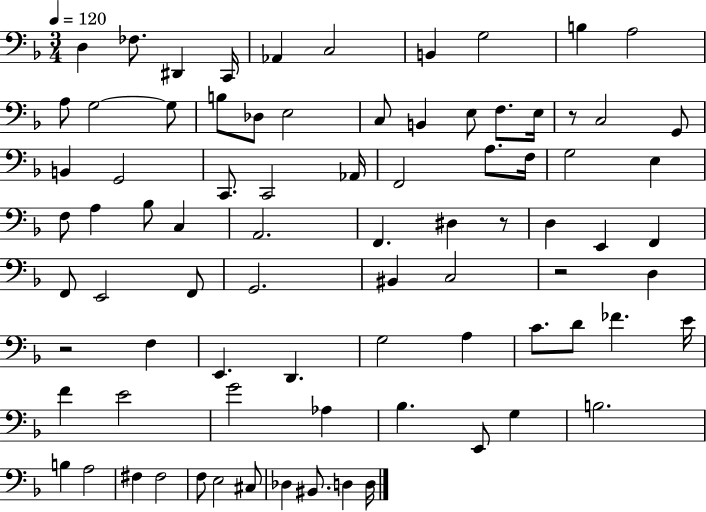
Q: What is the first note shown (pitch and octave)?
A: D3